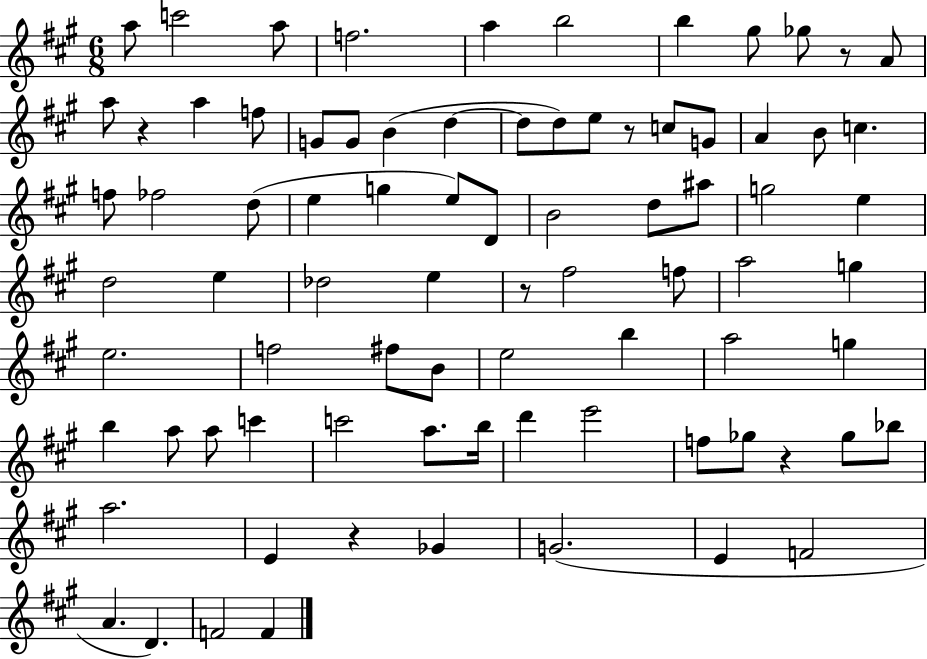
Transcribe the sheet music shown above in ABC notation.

X:1
T:
M:6/8
L:1/8
K:A
a =c'4 a | =f6 | a2 b4 | b2 g _g z A |
a z2 a2 =f | =G =G (B2 d2- | d d) e z =c =G | A2 B =c3 |
=f _f4 (d | e2 =g2 e) D | B4 d ^a | =g4 e2 |
d4 e2 | _d4 e2 | z f4 =f | a4 =g2 |
e6 | =f4 ^f B | e4 b2 | a4 =g2 |
b2 a a =c'2 | =c'4 a3/2 b/2 | d'2 e'4 | =f _g z2 _g _b |
a6 | E2 z2 _G2 | (=G6 | E2 =F4 |
A3 D3) | =F4 =F2 |]